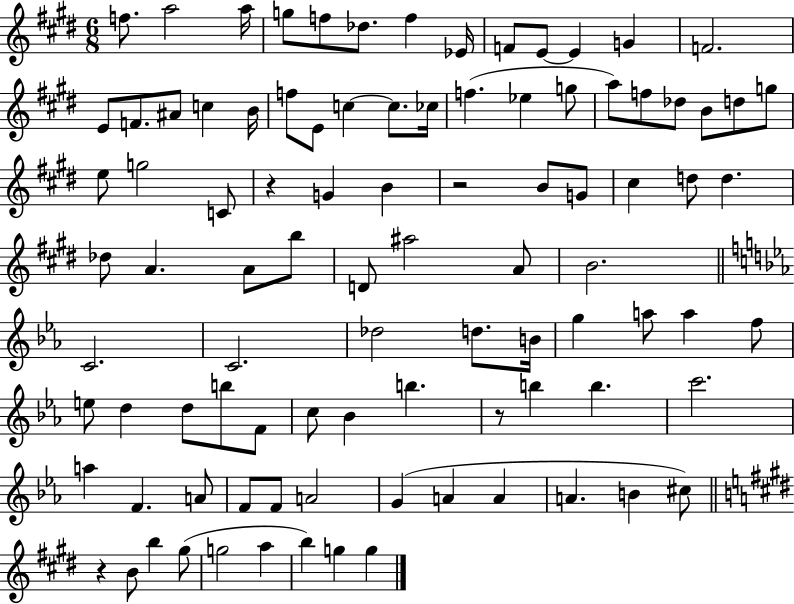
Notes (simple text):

F5/e. A5/h A5/s G5/e F5/e Db5/e. F5/q Eb4/s F4/e E4/e E4/q G4/q F4/h. E4/e F4/e. A#4/e C5/q B4/s F5/e E4/e C5/q C5/e. Cb5/s F5/q. Eb5/q G5/e A5/e F5/e Db5/e B4/e D5/e G5/e E5/e G5/h C4/e R/q G4/q B4/q R/h B4/e G4/e C#5/q D5/e D5/q. Db5/e A4/q. A4/e B5/e D4/e A#5/h A4/e B4/h. C4/h. C4/h. Db5/h D5/e. B4/s G5/q A5/e A5/q F5/e E5/e D5/q D5/e B5/e F4/e C5/e Bb4/q B5/q. R/e B5/q B5/q. C6/h. A5/q F4/q. A4/e F4/e F4/e A4/h G4/q A4/q A4/q A4/q. B4/q C#5/e R/q B4/e B5/q G#5/e G5/h A5/q B5/q G5/q G5/q